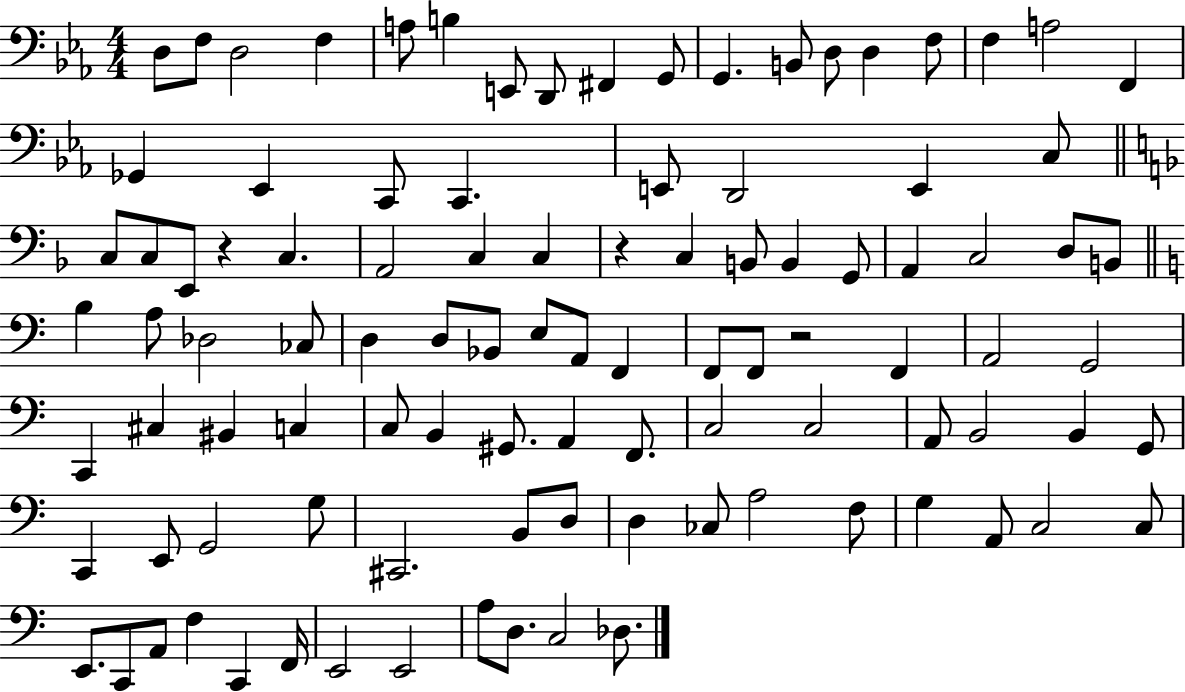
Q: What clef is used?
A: bass